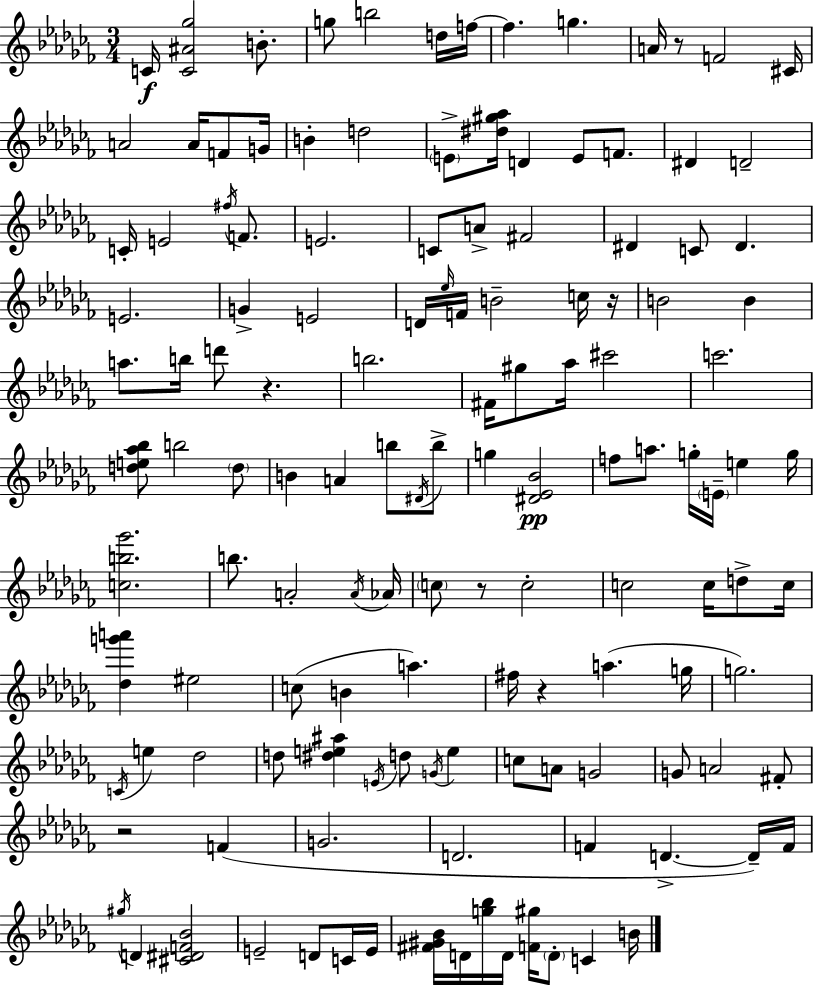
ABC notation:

X:1
T:
M:3/4
L:1/8
K:Abm
!f!=C/2 [=C^Ag]4 .=B3/2 | =g =b4 =d/2 =f/2- | =f3 =g3 | =A/2 z =F4 ^C/2 |
=A4 =A/2 =F =G/2 | .=B2 =d4 | !accent!=E [^d^ga]/2 =D2 =E =F3/2 | ^D2 !tenuto!=D4 |
.=C/2 =E4 {/^f/2} =F3/2 | =E6 | =C !accent!=A ^F4 | ^D2 =C ^D3 |
=E6 | !accent!=G2 =E4 | =D/2 {e/2} =F/2 !tenuto!=B4 =c/2 z/2 | =B4 =B2 |
=a3/2 =b/2 =d' z3 | =b6 | ^F/2 ^g a/2 ^c'4 | =c'6 |
[=d=eab] =b4 =d | =B2 =A2 =b {/^D/2} !accent!=b | =g2 !pp![^DEB]4 | =f =a3/2 .=g/2 !tenuto!=E/2 =e2 =g/2 |
[=c=bg']6 | =b3/2 .=A4 {/=A/2} _A/2 | =c z .=c4 | =c4 =c/2 !accent!=d =c/2 |
[d=g'=a']2 ^e4 | (=c =B2 =a3) | ^f/2 z2 (=a3 =g/2 | =g6) |
{/=C/2} =e2 d4 | =d [^d=e^a]2 {/=E/2} =d {/=G/2} =e2 | =c =A =G4 | =G =A4 .^F |
z4 (=F2 | =G6 | =D6 | =F2 !accent!=D3- !tenuto!=D/2) =F/2 |
{/^g/2} =D2 [^C^D=FB]4 | !tenuto!=E4 =D =C/2 =E/2 | [^F^GB]/2 =D/2 [=gb]/2 =D/2 [=F^g]/2 .=D =C2 =B/2 |]